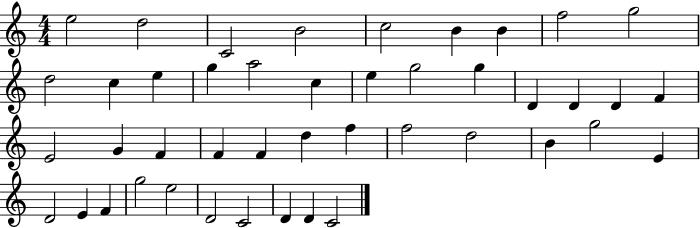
{
  \clef treble
  \numericTimeSignature
  \time 4/4
  \key c \major
  e''2 d''2 | c'2 b'2 | c''2 b'4 b'4 | f''2 g''2 | \break d''2 c''4 e''4 | g''4 a''2 c''4 | e''4 g''2 g''4 | d'4 d'4 d'4 f'4 | \break e'2 g'4 f'4 | f'4 f'4 d''4 f''4 | f''2 d''2 | b'4 g''2 e'4 | \break d'2 e'4 f'4 | g''2 e''2 | d'2 c'2 | d'4 d'4 c'2 | \break \bar "|."
}